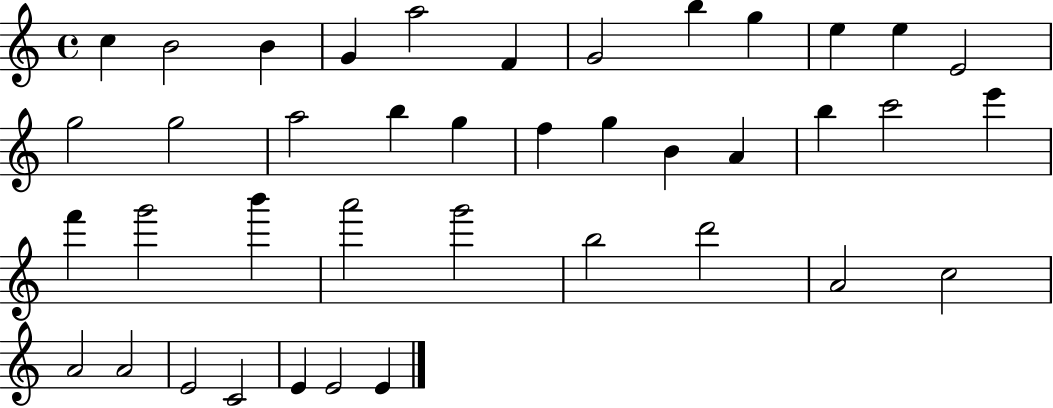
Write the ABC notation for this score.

X:1
T:
M:C
L:1/8
K:C
c2 B4 B2 | G2 a4 F2 | G4 b2 g2 | e2 e2 E4 |
g4 g4 | a4 b2 g2 | f2 g2 B2 A2 | b2 c'4 e'2 |
f'2 g'4 b'2 | a'4 g'4 | b4 d'4 | A4 c4 |
A4 A4 | E4 C4 | E2 E4 E2 |]